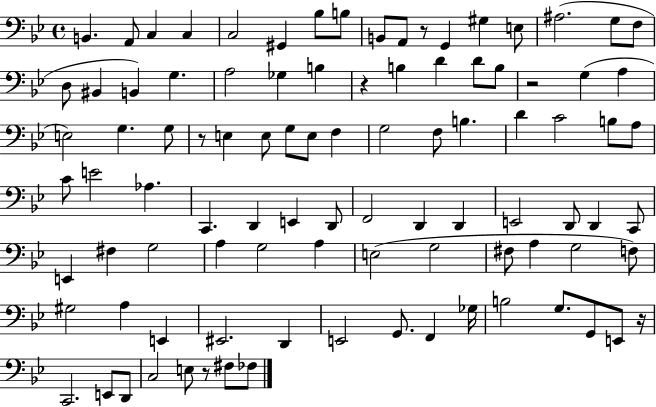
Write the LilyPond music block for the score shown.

{
  \clef bass
  \time 4/4
  \defaultTimeSignature
  \key bes \major
  b,4. a,8 c4 c4 | c2 gis,4 bes8 b8 | b,8 a,8 r8 g,4 gis4 e8 | ais2.( g8 f8 | \break d8 bis,4 b,4) g4. | a2 ges4 b4 | r4 b4 d'4 d'8 b8 | r2 g4( a4 | \break e2) g4. g8 | r8 e4 e8 g8 e8 f4 | g2 f8 b4. | d'4 c'2 b8 a8 | \break c'8 e'2 aes4. | c,4. d,4 e,4 d,8 | f,2 d,4 d,4 | e,2 d,8 d,4 c,8 | \break e,4 fis4 g2 | a4 g2 a4 | e2( g2 | fis8 a4 g2 f8) | \break gis2 a4 e,4 | eis,2. d,4 | e,2 g,8. f,4 ges16 | b2 g8. g,8 e,8 r16 | \break c,2. e,8 d,8 | c2 e8 r8 fis8 fes8 | \bar "|."
}